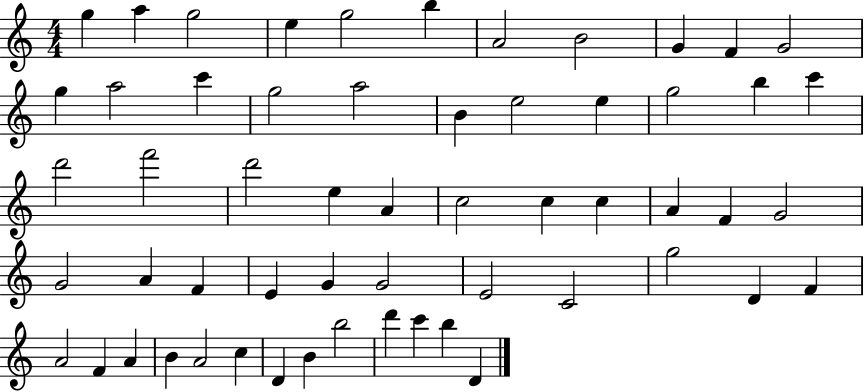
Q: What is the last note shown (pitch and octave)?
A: D4